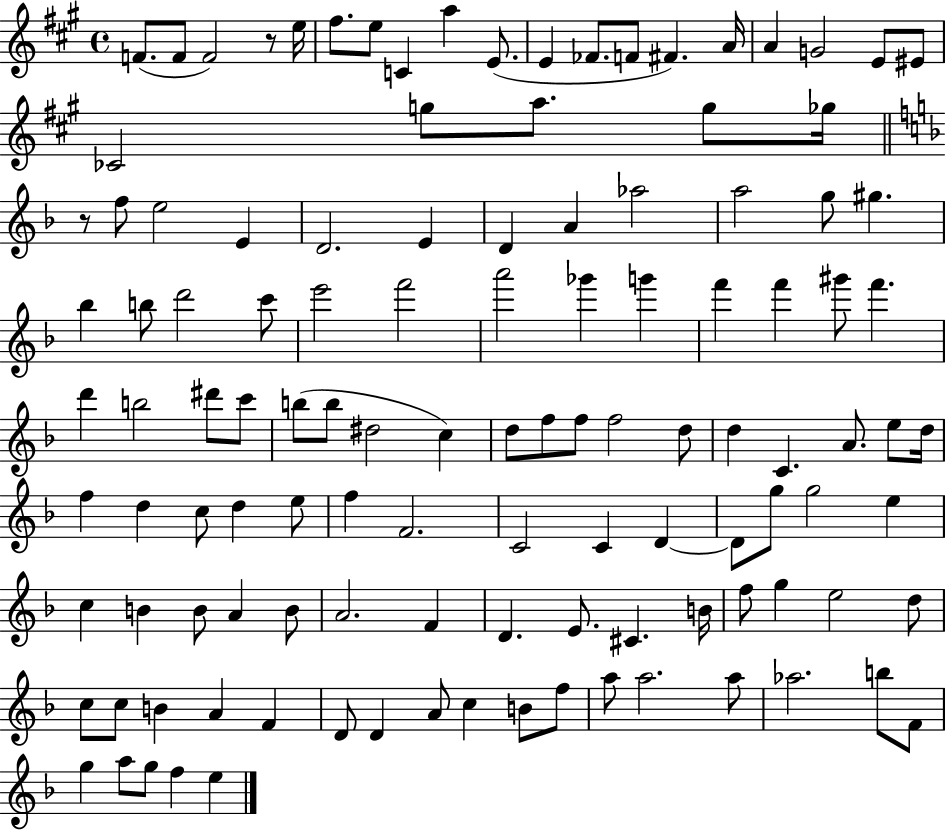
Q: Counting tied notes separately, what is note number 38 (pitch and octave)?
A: C6